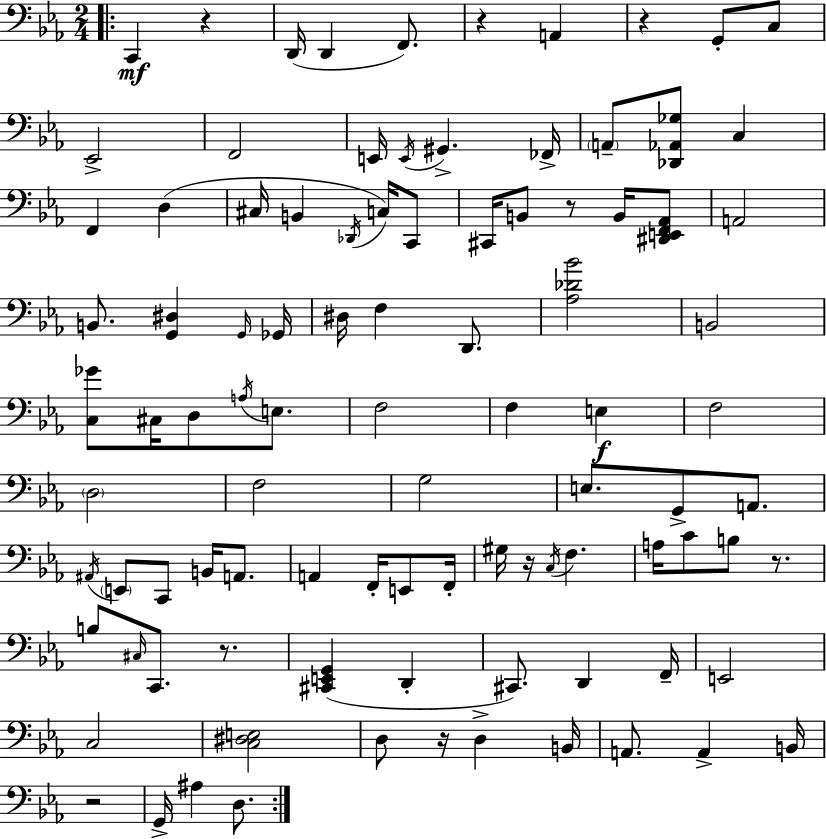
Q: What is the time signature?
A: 2/4